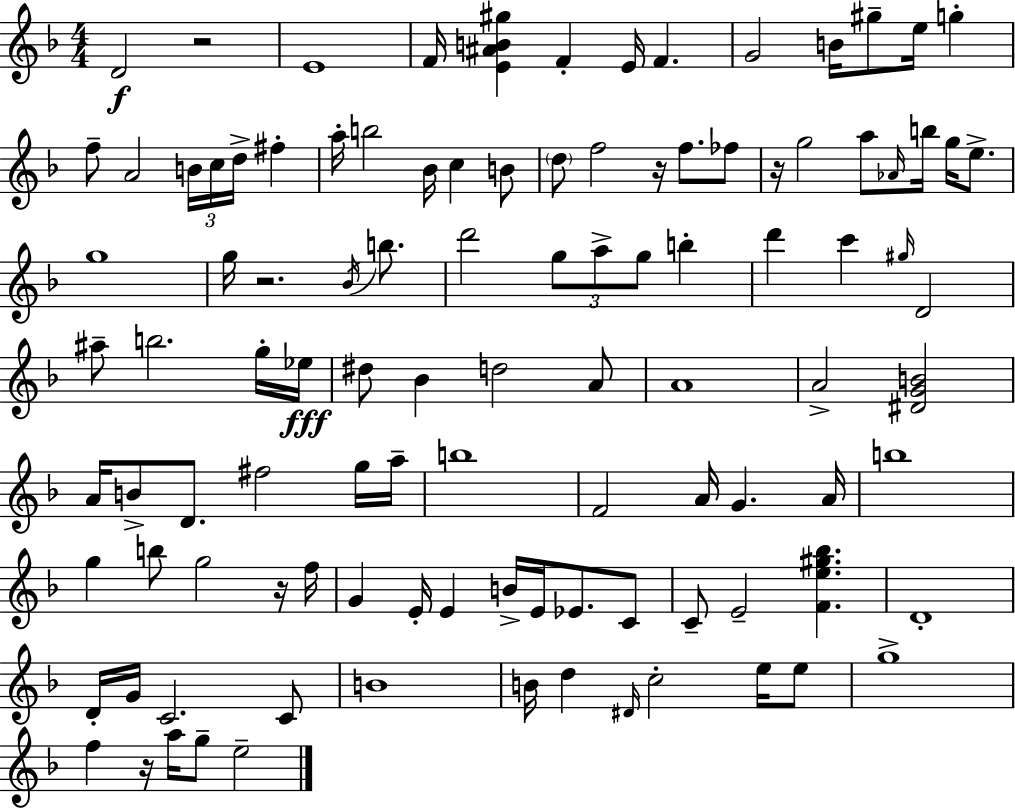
D4/h R/h E4/w F4/s [E4,A#4,B4,G#5]/q F4/q E4/s F4/q. G4/h B4/s G#5/e E5/s G5/q F5/e A4/h 3(B4/s C5/s D5/s) F#5/q A5/s B5/h Bb4/s C5/q B4/e D5/e F5/h R/s F5/e. Fb5/e R/s G5/h A5/e {Ab4/s} B5/s G5/s E5/e. G5/w G5/s R/h. {Bb4/s} B5/e. D6/h 3(G5/e A5/e G5/e) B5/q D6/q C6/q {G#5/s} D4/h A#5/e B5/h. G5/s Eb5/s D#5/e Bb4/q D5/h A4/e A4/w A4/h [D#4,G4,B4]/h A4/s B4/e D4/e. F#5/h G5/s A5/s B5/w F4/h A4/s G4/q. A4/s B5/w G5/q B5/e G5/h R/s F5/s G4/q E4/s E4/q B4/s E4/s Eb4/e. C4/e C4/e E4/h [F4,E5,G#5,Bb5]/q. D4/w D4/s G4/s C4/h. C4/e B4/w B4/s D5/q {D#4/s} C5/h E5/s E5/e G5/w F5/q R/s A5/s G5/e E5/h